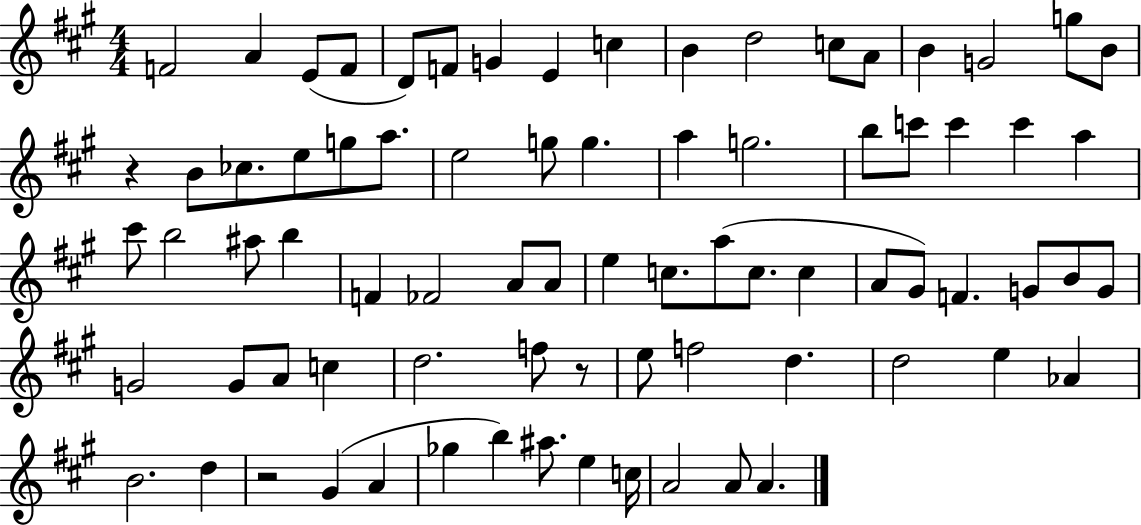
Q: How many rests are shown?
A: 3